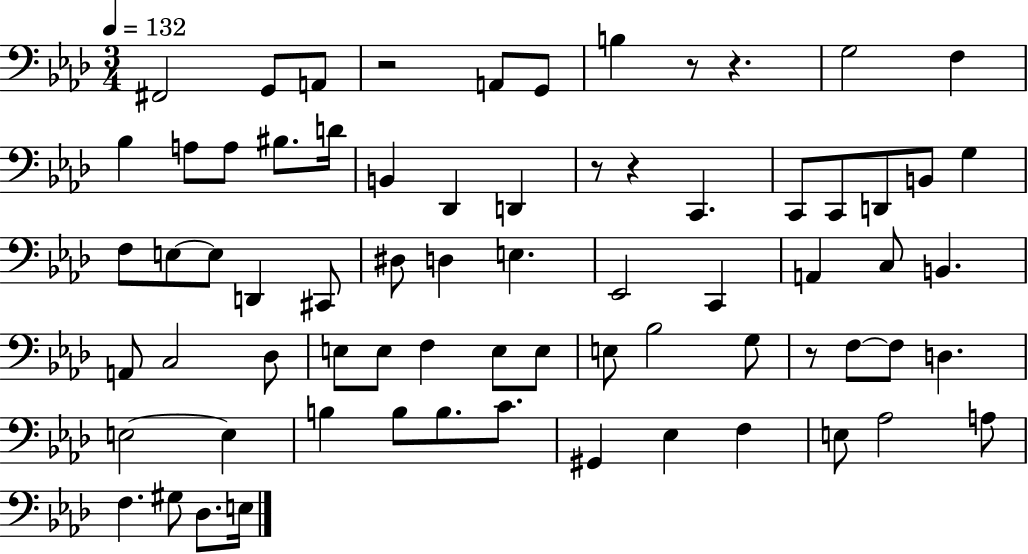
X:1
T:
M:3/4
L:1/8
Q:1/4=132
K:Ab clef=bass
^F,,4 G,, =A,, | z4 =A,, G,, | =B,2 z z3 | G,4 F,2 |
B,2 =A, =A, ^B,3/2 =D/2 | =B,,2 D,,2 =D,,2 | z z2 C,,3 | C,, C,, =D,, =B,, G,2 |
F, =E,- =E, =D,,2 ^C,, | ^D, =D,2 =E,3 | E,,4 C,,2 | =A,,2 C, =B,,3 |
=A,, C,4 D, | =E, =E, F,2 =E, =E, | =E, B,4 G, | z F,- F, =D,3 |
=E,4- =E,2 | =B,2 =B, =B,3/2 C3/2 | ^G,,2 E,2 F,2 | =E, A,4 =A, |
F,3 ^G, D,3/2 =E,/2 |]